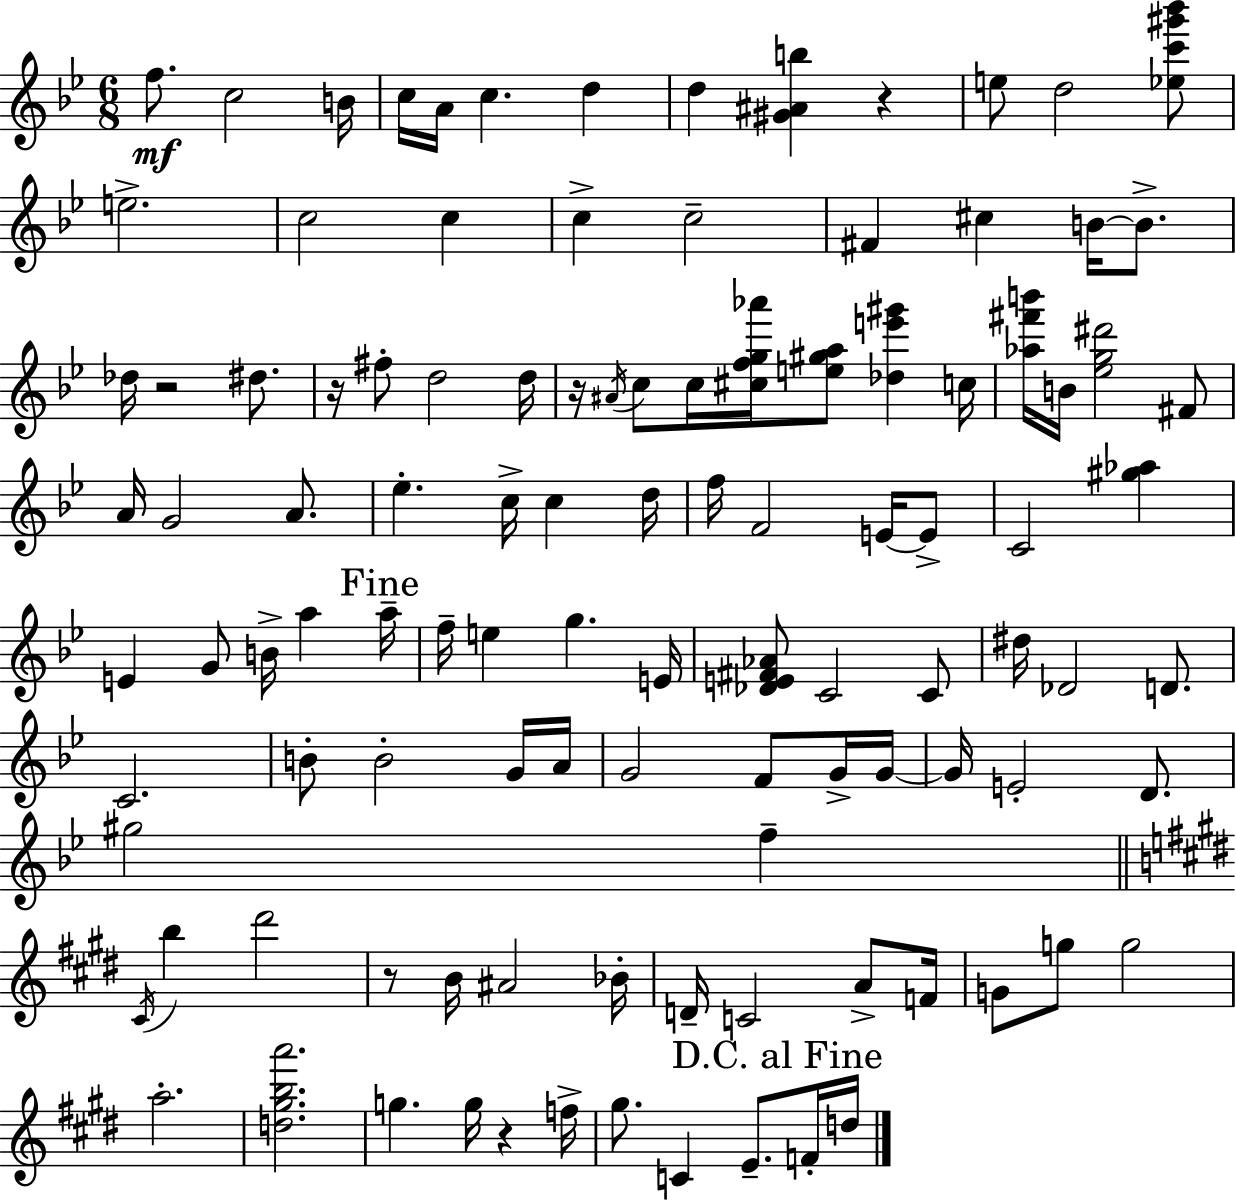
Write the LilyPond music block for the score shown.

{
  \clef treble
  \numericTimeSignature
  \time 6/8
  \key bes \major
  f''8.\mf c''2 b'16 | c''16 a'16 c''4. d''4 | d''4 <gis' ais' b''>4 r4 | e''8 d''2 <ees'' c''' gis''' bes'''>8 | \break e''2.-> | c''2 c''4 | c''4-> c''2-- | fis'4 cis''4 b'16~ b'8.-> | \break des''16 r2 dis''8. | r16 fis''8-. d''2 d''16 | r16 \acciaccatura { ais'16 } c''8 c''16 <cis'' f'' g'' aes'''>16 <e'' gis'' a''>8 <des'' e''' gis'''>4 c''16 | <aes'' fis''' b'''>16 b'16 <ees'' g'' dis'''>2 fis'8 | \break a'16 g'2 a'8. | ees''4.-. c''16-> c''4 d''16 | f''16 f'2 e'16~ e'8-> | c'2 <gis'' aes''>4 | \break e'4 g'8 b'16-> a''4 a''16-- | \once \override Score.RehearsalMark.break-visibility = #begin-of-line-invisible \once \override Score.RehearsalMark.self-alignment-X = #RIGHT \mark "Fine" f''16-- e''4 g''4. e'16 | <des' e' fis' aes'>8 c'2 c'8 | dis''16 des'2 d'8. | \break c'2. | b'8-. b'2-. g'16 a'16 | g'2 f'8 g'16-> g'16~ | g'16 e'2-. d'8. | \break gis''2 f''4-- | \bar "||" \break \key e \major \acciaccatura { cis'16 } b''4 dis'''2 | r8 b'16 ais'2 bes'16-. | d'16-- c'2 a'8-> f'16 | g'8 g''8 g''2 | \break a''2.-. | <d'' gis'' b'' a'''>2. | g''4. g''16 r4 f''16-> | gis''8. c'4 e'8.-- f'16-. d''16 | \break \once \override Score.RehearsalMark.break-visibility = #begin-of-line-invisible \once \override Score.RehearsalMark.self-alignment-X = #RIGHT \mark "D.C. al Fine" \bar "|."
}